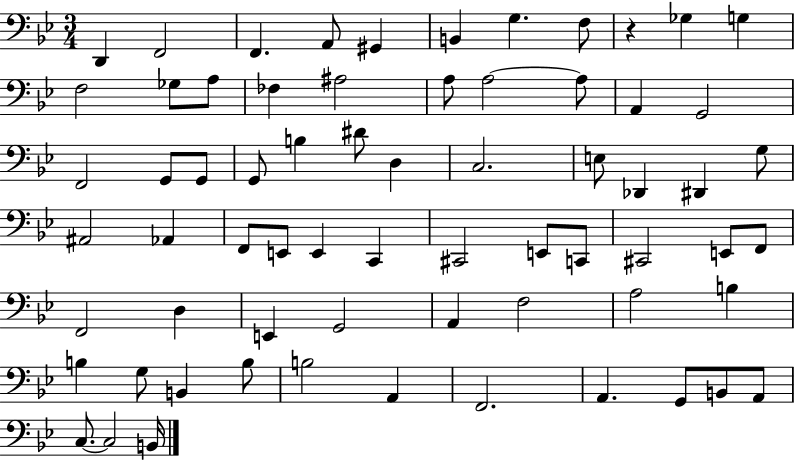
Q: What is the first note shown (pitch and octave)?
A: D2